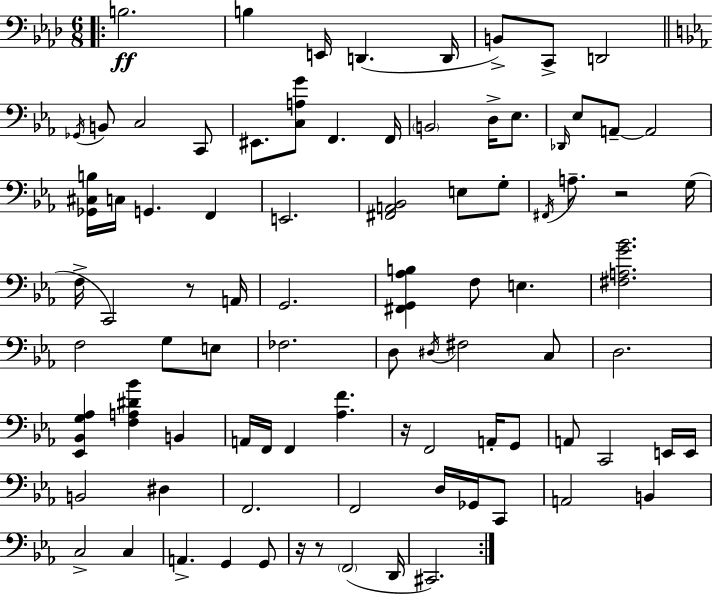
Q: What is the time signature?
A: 6/8